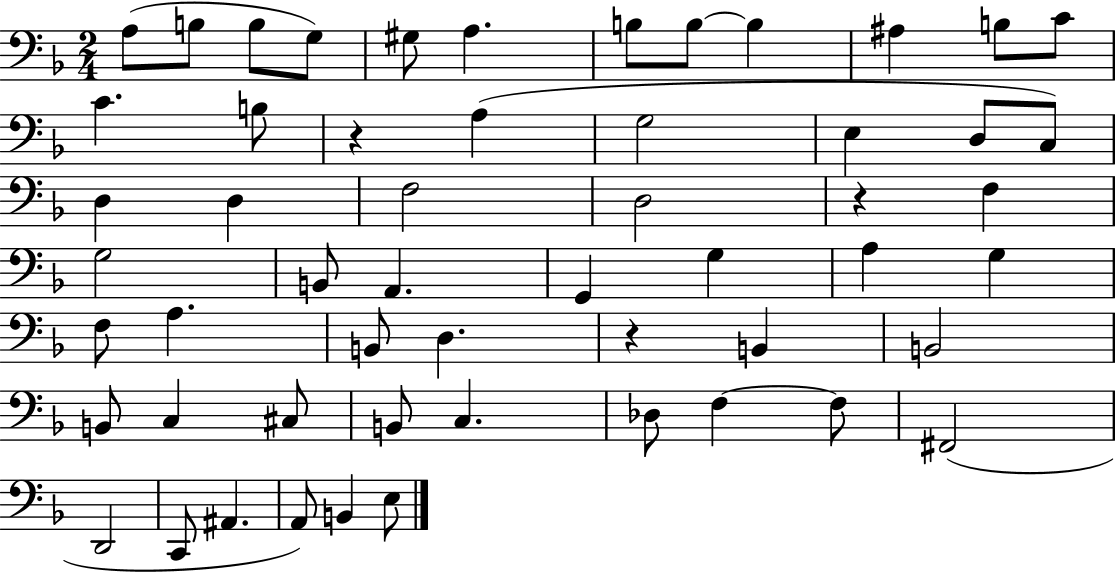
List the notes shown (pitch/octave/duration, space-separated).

A3/e B3/e B3/e G3/e G#3/e A3/q. B3/e B3/e B3/q A#3/q B3/e C4/e C4/q. B3/e R/q A3/q G3/h E3/q D3/e C3/e D3/q D3/q F3/h D3/h R/q F3/q G3/h B2/e A2/q. G2/q G3/q A3/q G3/q F3/e A3/q. B2/e D3/q. R/q B2/q B2/h B2/e C3/q C#3/e B2/e C3/q. Db3/e F3/q F3/e F#2/h D2/h C2/e A#2/q. A2/e B2/q E3/e